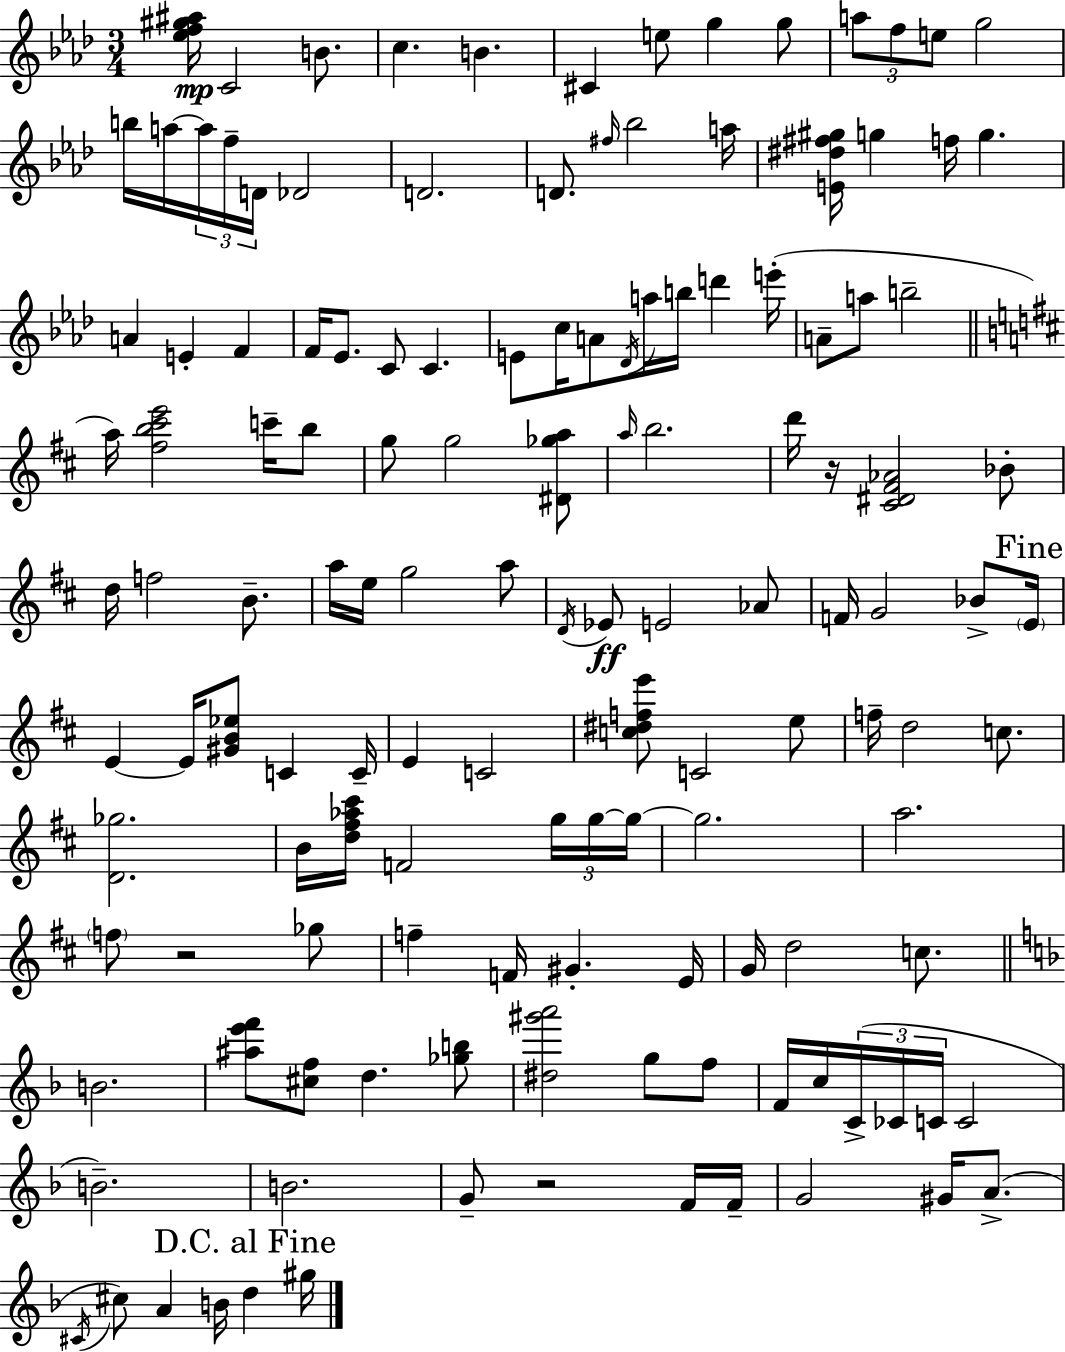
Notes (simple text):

[Eb5,F5,G#5,A#5]/s C4/h B4/e. C5/q. B4/q. C#4/q E5/e G5/q G5/e 3(A5/e F5/e E5/e) G5/h B5/s A5/s 3(A5/s F5/s D4/s) Db4/h D4/h. D4/e. {F#5/s} Bb5/h A5/s [E4,D#5,F#5,G#5]/s G5/q F5/s G5/q. A4/q E4/q F4/q F4/s Eb4/e. C4/e C4/q. E4/e C5/s A4/e {Db4/s} A5/s B5/s D6/q E6/s A4/e A5/e B5/h A5/s [F#5,B5,C#6,E6]/h C6/s B5/e G5/e G5/h [D#4,Gb5,A5]/e {A5/s} B5/h. D6/s R/s [C#4,D#4,F#4,Ab4]/h Bb4/e D5/s F5/h B4/e. A5/s E5/s G5/h A5/e {D4/s} Eb4/e E4/h Ab4/e F4/s G4/h Bb4/e E4/s E4/q E4/s [G#4,B4,Eb5]/e C4/q C4/s E4/q C4/h [C5,D#5,F5,E6]/e C4/h E5/e F5/s D5/h C5/e. [D4,Gb5]/h. B4/s [D5,F#5,Ab5,C#6]/s F4/h 3(G5/s G5/s G5/s) G5/h. A5/h. F5/e R/h Gb5/e F5/q F4/s G#4/q. E4/s G4/s D5/h C5/e. B4/h. [A#5,E6,F6]/e [C#5,F5]/e D5/q. [Gb5,B5]/e [D#5,G#6,A6]/h G5/e F5/e F4/s C5/s 3(C4/s Cb4/s C4/s) C4/h B4/h. B4/h. G4/e R/h F4/s F4/s G4/h G#4/s A4/e. {C#4/s} C#5/e A4/q B4/s D5/q G#5/s